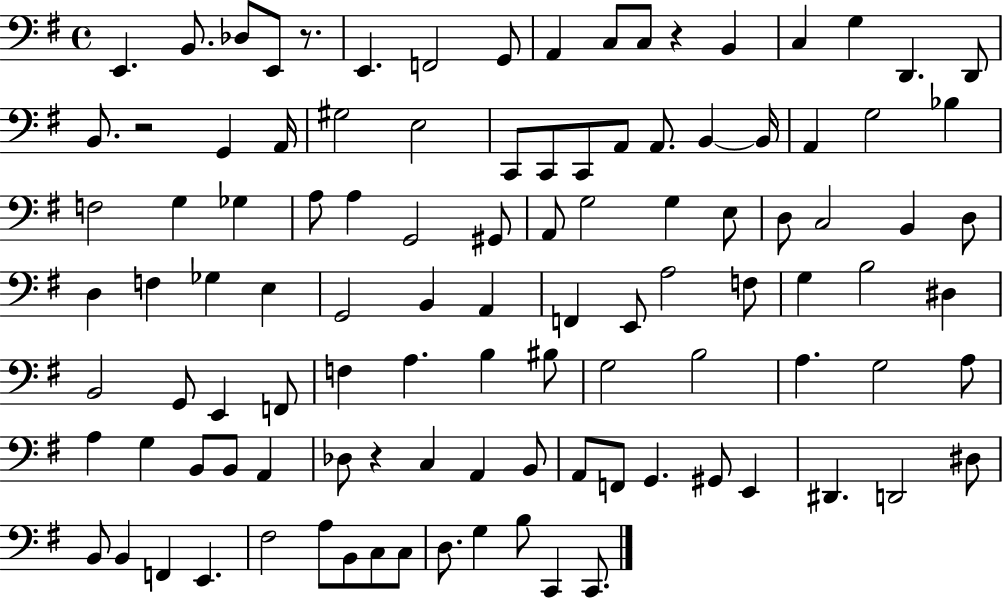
{
  \clef bass
  \time 4/4
  \defaultTimeSignature
  \key g \major
  e,4. b,8. des8 e,8 r8. | e,4. f,2 g,8 | a,4 c8 c8 r4 b,4 | c4 g4 d,4. d,8 | \break b,8. r2 g,4 a,16 | gis2 e2 | c,8 c,8 c,8 a,8 a,8. b,4~ b,16 | a,4 g2 bes4 | \break f2 g4 ges4 | a8 a4 g,2 gis,8 | a,8 g2 g4 e8 | d8 c2 b,4 d8 | \break d4 f4 ges4 e4 | g,2 b,4 a,4 | f,4 e,8 a2 f8 | g4 b2 dis4 | \break b,2 g,8 e,4 f,8 | f4 a4. b4 bis8 | g2 b2 | a4. g2 a8 | \break a4 g4 b,8 b,8 a,4 | des8 r4 c4 a,4 b,8 | a,8 f,8 g,4. gis,8 e,4 | dis,4. d,2 dis8 | \break b,8 b,4 f,4 e,4. | fis2 a8 b,8 c8 c8 | d8. g4 b8 c,4 c,8. | \bar "|."
}